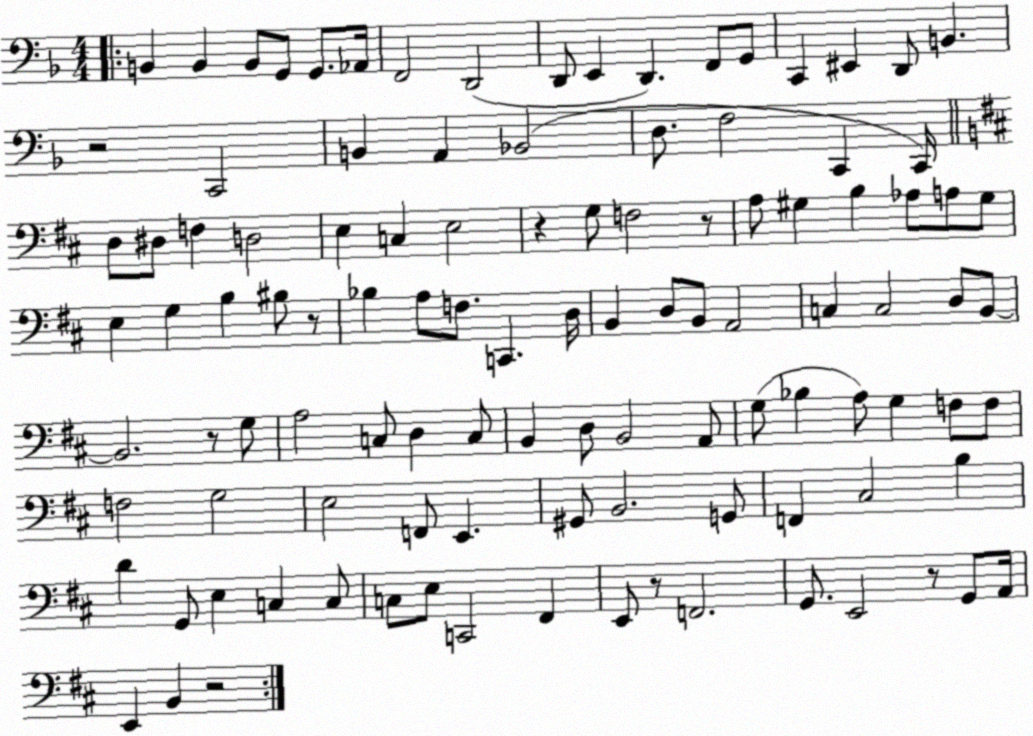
X:1
T:
M:4/4
L:1/8
K:F clef=bass
|: =B,,2 =B,,2 =B,, G,, G,,3/2 _A,,/2 | F,,4 (D,,4 | D,, E,,2 D,,3) F,, G,, | C,,2 ^E,,2 D,, =B,,3 |
z4 C,,4 | =B,,2 A,,2 (_B,,4 | D,3/2 F,4 C,,2 C,,/2) ||
K:Bm clef=bass
D, ^D, =F,2 =D,4 | E,2 =C,2 E,4 | z2 G, =F,4 z | A, ^G,2 B,2 _A, =A, ^G, |
E,2 G,2 B,2 ^B, z | _B,2 A, =F,3/2 =C,,3 D,/2 | B,,2 D, B,, A,,4 | =C,2 =C,4 D, B,,- |
B,,6 z G, | A,4 =C, D,2 =C, | B,,2 D, B,,4 A,, | (G, _B,2 A,) G,2 =F, =F, |
=F,4 G,4 | E,4 =F,, E,,3 | ^G,, B,,6 =G,, | =F,,2 C,4 B,2 |
D2 G,, E,2 =C,2 =C, | =C, E, =C,,4 F,,2 | E,, z =F,,6 | G,,3/2 E,,4 z G,, A,,/2 |
E,,2 B,,2 z4 :|